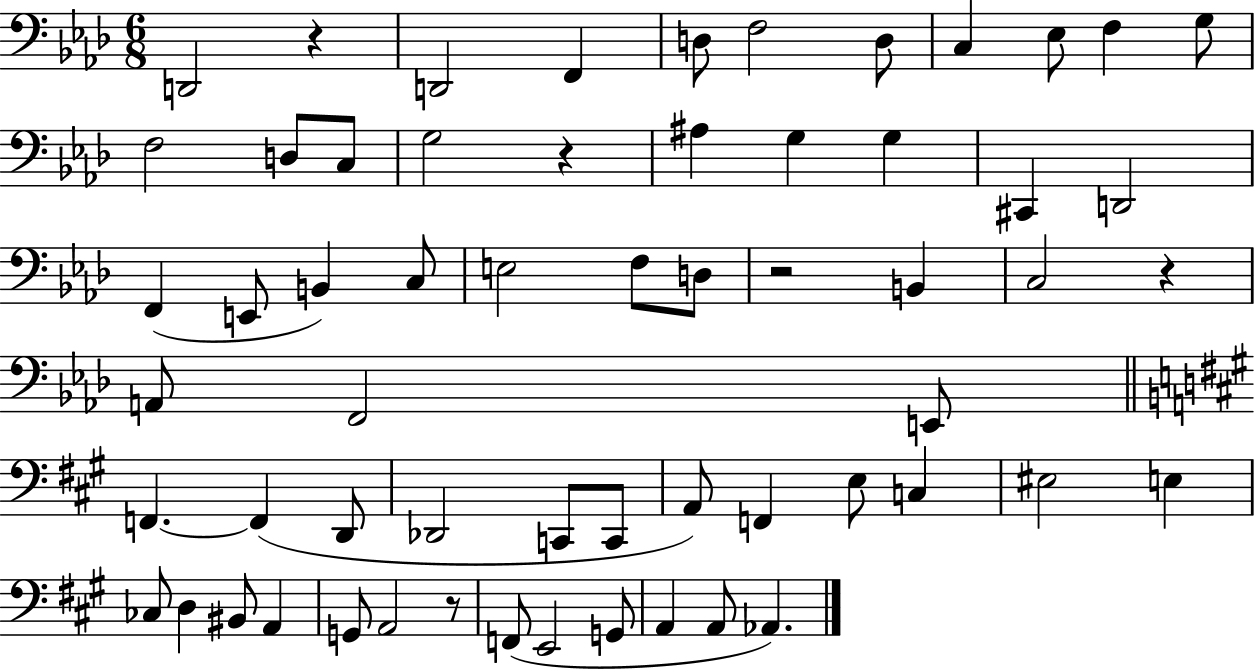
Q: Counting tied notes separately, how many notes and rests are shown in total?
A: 60